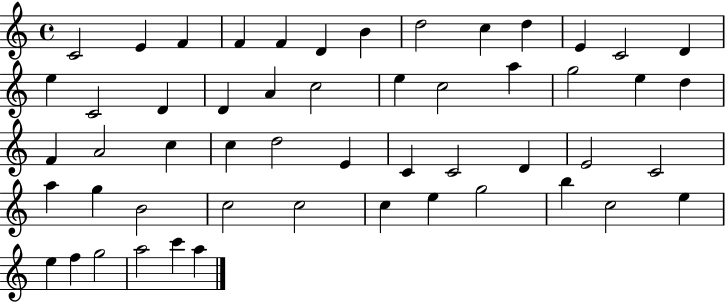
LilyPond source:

{
  \clef treble
  \time 4/4
  \defaultTimeSignature
  \key c \major
  c'2 e'4 f'4 | f'4 f'4 d'4 b'4 | d''2 c''4 d''4 | e'4 c'2 d'4 | \break e''4 c'2 d'4 | d'4 a'4 c''2 | e''4 c''2 a''4 | g''2 e''4 d''4 | \break f'4 a'2 c''4 | c''4 d''2 e'4 | c'4 c'2 d'4 | e'2 c'2 | \break a''4 g''4 b'2 | c''2 c''2 | c''4 e''4 g''2 | b''4 c''2 e''4 | \break e''4 f''4 g''2 | a''2 c'''4 a''4 | \bar "|."
}